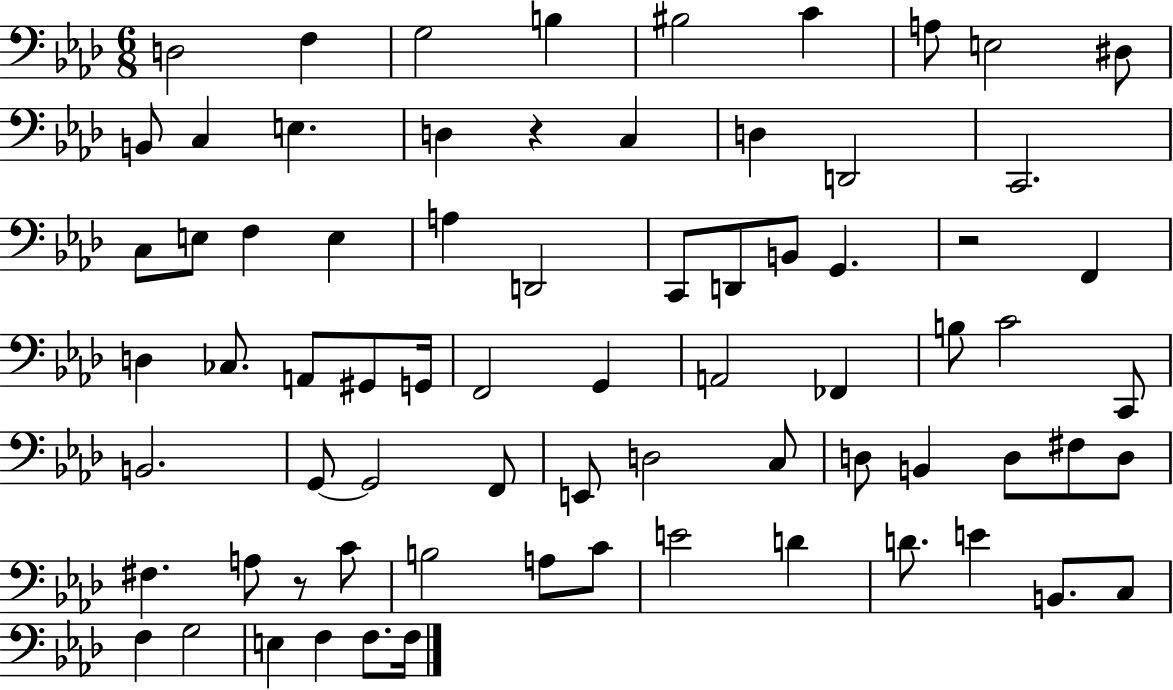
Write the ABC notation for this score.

X:1
T:
M:6/8
L:1/8
K:Ab clef=bass
=D,4 F,2 | G,4 =B,2 | ^B,4 C2 | =A, =E,4 ^D, |
=B,, C,2 =E,3 | =D,2 z2 C,2 | =D,2 =D,,4 | C,,6 |
C, =E, F,2 =E,2 | =A,2 =D,,4 | C,, =D,, =B,, G,,3 | z4 F,,2 |
=D,2 _C,3/2 =A,, ^G,, =G,,/2 | F,,4 G,,2 | =A,,4 _F,,2 | =B, C4 C,, |
=B,,6 | G,,- G,,4 F,, | =E,, =D,4 C, | =D, =B,,2 =D, ^F, =D, |
^F,3 =A, z C | =B,4 =A, C | =E4 =D2 | =D3/2 =E2 =B,,3/2 C, |
F,2 G,4 | =E,2 F,2 F,3/2 F,/2 |]